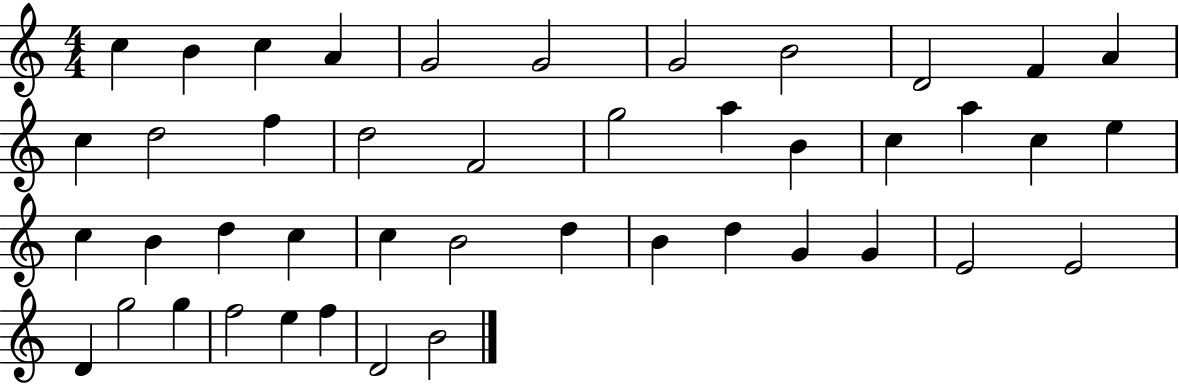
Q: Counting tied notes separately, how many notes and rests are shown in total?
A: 44